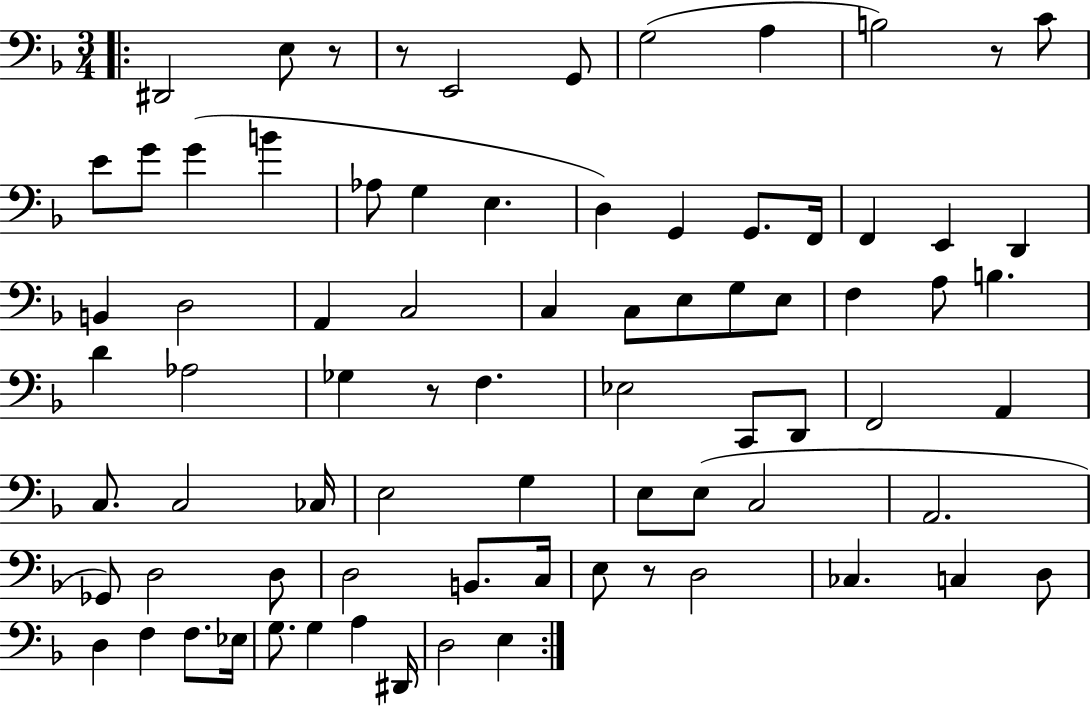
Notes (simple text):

D#2/h E3/e R/e R/e E2/h G2/e G3/h A3/q B3/h R/e C4/e E4/e G4/e G4/q B4/q Ab3/e G3/q E3/q. D3/q G2/q G2/e. F2/s F2/q E2/q D2/q B2/q D3/h A2/q C3/h C3/q C3/e E3/e G3/e E3/e F3/q A3/e B3/q. D4/q Ab3/h Gb3/q R/e F3/q. Eb3/h C2/e D2/e F2/h A2/q C3/e. C3/h Cb3/s E3/h G3/q E3/e E3/e C3/h A2/h. Gb2/e D3/h D3/e D3/h B2/e. C3/s E3/e R/e D3/h Cb3/q. C3/q D3/e D3/q F3/q F3/e. Eb3/s G3/e. G3/q A3/q D#2/s D3/h E3/q